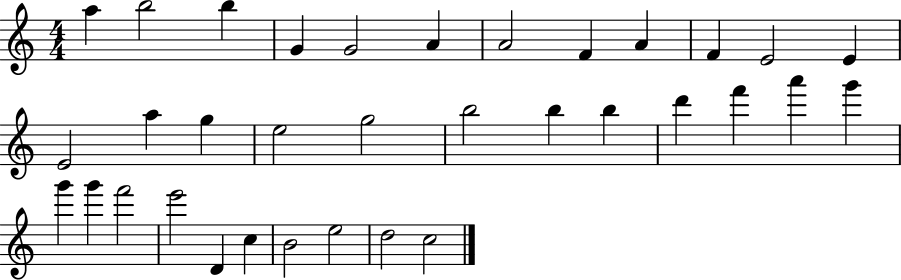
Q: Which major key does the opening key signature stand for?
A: C major